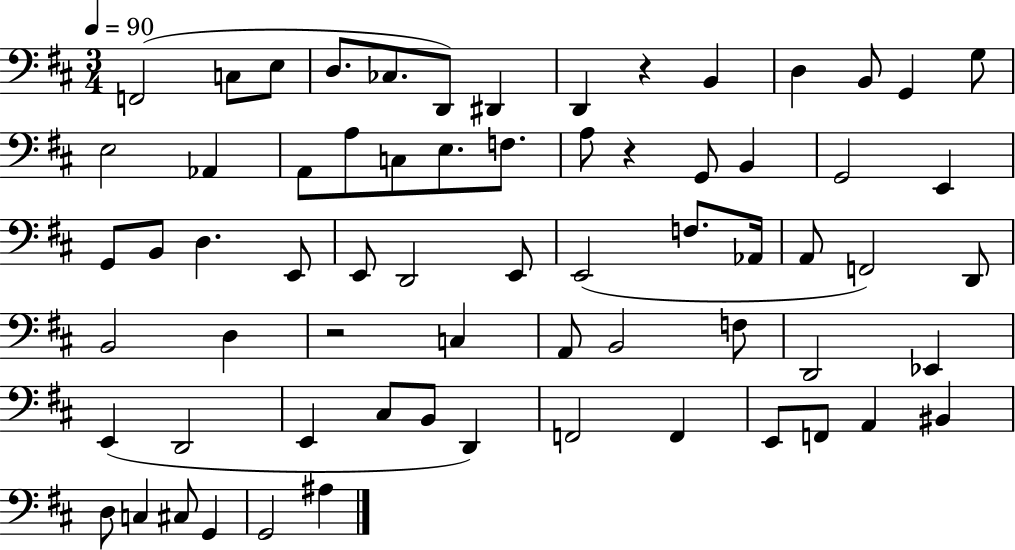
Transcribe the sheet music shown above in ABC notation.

X:1
T:
M:3/4
L:1/8
Q:1/4=90
K:D clef=bass
(=F,,4 =C, E, | D,3/2 _C,3/2 D,,) ^D,,2 | D,,2 z2 B,,2 | D,2 B,, G,,2 G, |
E,4 _A,,2 | A,, A, =C, E,3/2 =F,3/2 | A, z2 G,, B,,2 | G,,4 E,,2 |
G,, B,, D,3 E,, | E,, D,,4 E,, | (E,,4 =F,3/2 _A,,/2 | A,, =F,,4) D,, |
B,,4 D,2 | z4 =C,2 | A,, B,,4 =F, | D,,4 _E,,2 |
(E,,2 D,,4 | E,,2 C, B,, D,,2) | =F,,4 =F,,2 | E,, =F,, A,,2 ^B,,2 |
D, =C,2 ^C, G,,2 | G,,4 ^A,2 |]